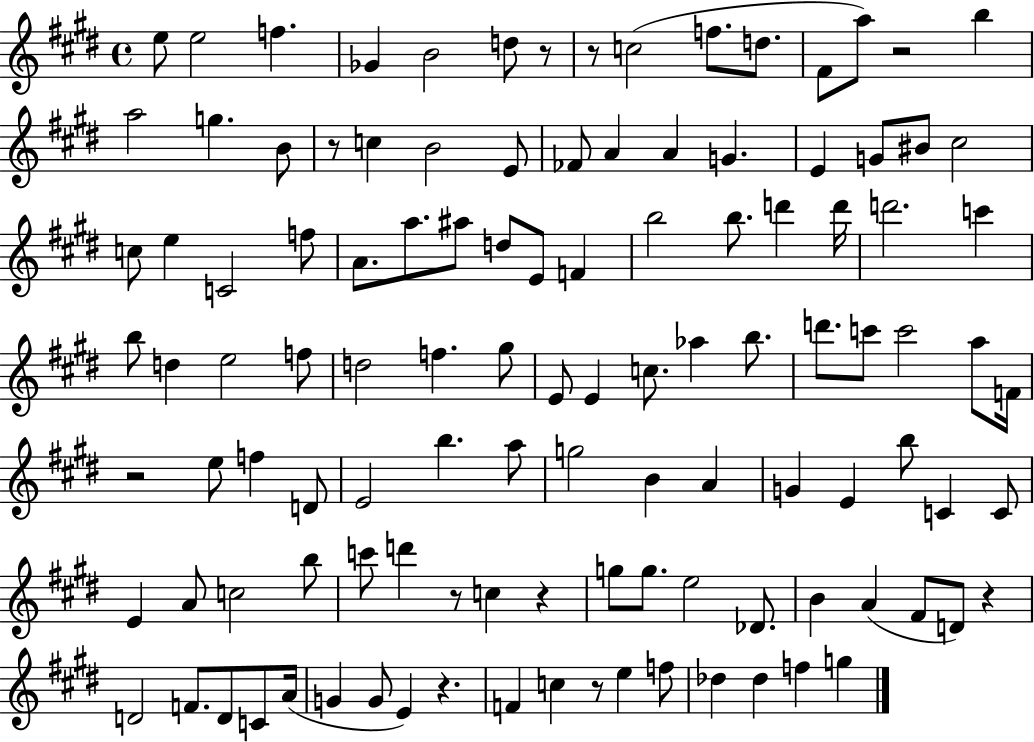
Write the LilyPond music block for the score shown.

{
  \clef treble
  \time 4/4
  \defaultTimeSignature
  \key e \major
  e''8 e''2 f''4. | ges'4 b'2 d''8 r8 | r8 c''2( f''8. d''8. | fis'8 a''8) r2 b''4 | \break a''2 g''4. b'8 | r8 c''4 b'2 e'8 | fes'8 a'4 a'4 g'4. | e'4 g'8 bis'8 cis''2 | \break c''8 e''4 c'2 f''8 | a'8. a''8. ais''8 d''8 e'8 f'4 | b''2 b''8. d'''4 d'''16 | d'''2. c'''4 | \break b''8 d''4 e''2 f''8 | d''2 f''4. gis''8 | e'8 e'4 c''8. aes''4 b''8. | d'''8. c'''8 c'''2 a''8 f'16 | \break r2 e''8 f''4 d'8 | e'2 b''4. a''8 | g''2 b'4 a'4 | g'4 e'4 b''8 c'4 c'8 | \break e'4 a'8 c''2 b''8 | c'''8 d'''4 r8 c''4 r4 | g''8 g''8. e''2 des'8. | b'4 a'4( fis'8 d'8) r4 | \break d'2 f'8. d'8 c'8 a'16( | g'4 g'8 e'4) r4. | f'4 c''4 r8 e''4 f''8 | des''4 des''4 f''4 g''4 | \break \bar "|."
}